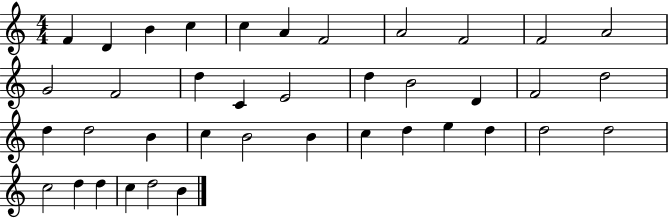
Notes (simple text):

F4/q D4/q B4/q C5/q C5/q A4/q F4/h A4/h F4/h F4/h A4/h G4/h F4/h D5/q C4/q E4/h D5/q B4/h D4/q F4/h D5/h D5/q D5/h B4/q C5/q B4/h B4/q C5/q D5/q E5/q D5/q D5/h D5/h C5/h D5/q D5/q C5/q D5/h B4/q